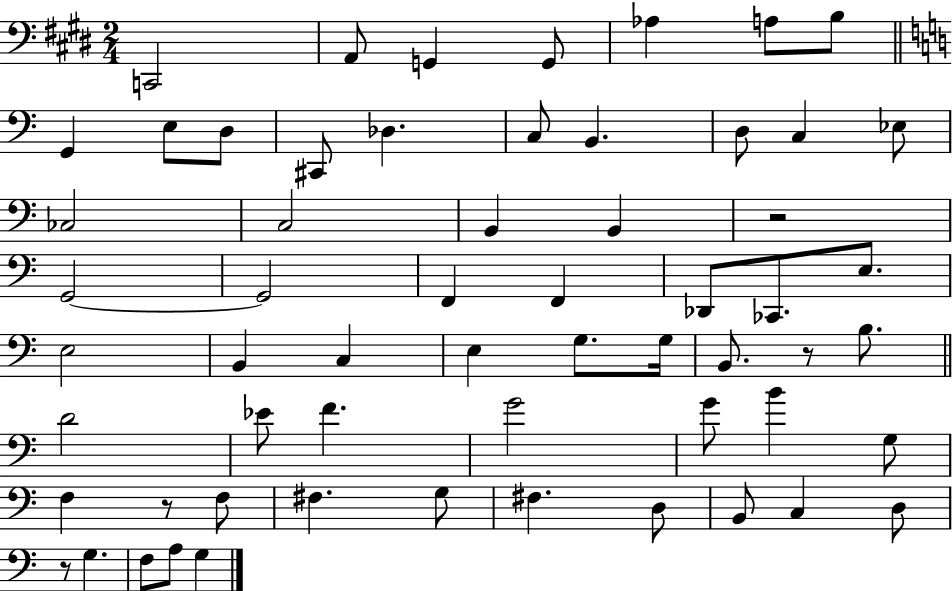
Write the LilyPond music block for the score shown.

{
  \clef bass
  \numericTimeSignature
  \time 2/4
  \key e \major
  c,2 | a,8 g,4 g,8 | aes4 a8 b8 | \bar "||" \break \key c \major g,4 e8 d8 | cis,8 des4. | c8 b,4. | d8 c4 ees8 | \break ces2 | c2 | b,4 b,4 | r2 | \break g,2~ | g,2 | f,4 f,4 | des,8 ces,8. e8. | \break e2 | b,4 c4 | e4 g8. g16 | b,8. r8 b8. | \break \bar "||" \break \key a \minor d'2 | ees'8 f'4. | g'2 | g'8 b'4 g8 | \break f4 r8 f8 | fis4. g8 | fis4. d8 | b,8 c4 d8 | \break r8 g4. | f8 a8 g4 | \bar "|."
}